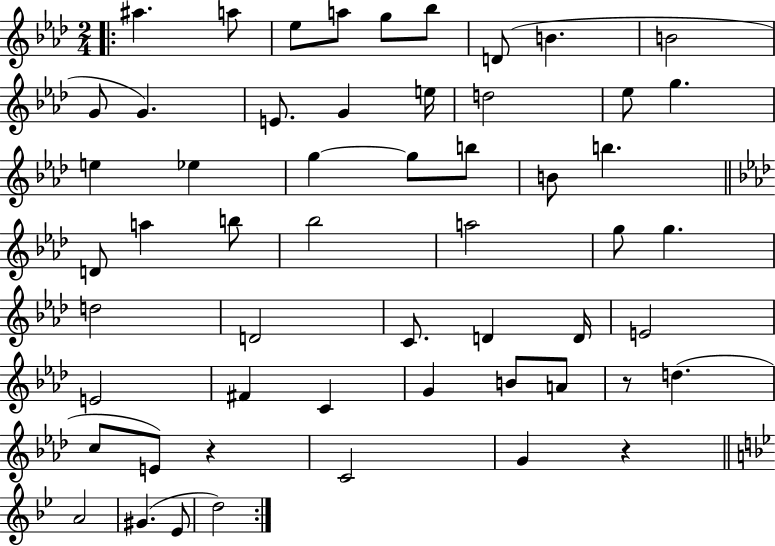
A#5/q. A5/e Eb5/e A5/e G5/e Bb5/e D4/e B4/q. B4/h G4/e G4/q. E4/e. G4/q E5/s D5/h Eb5/e G5/q. E5/q Eb5/q G5/q G5/e B5/e B4/e B5/q. D4/e A5/q B5/e Bb5/h A5/h G5/e G5/q. D5/h D4/h C4/e. D4/q D4/s E4/h E4/h F#4/q C4/q G4/q B4/e A4/e R/e D5/q. C5/e E4/e R/q C4/h G4/q R/q A4/h G#4/q. Eb4/e D5/h